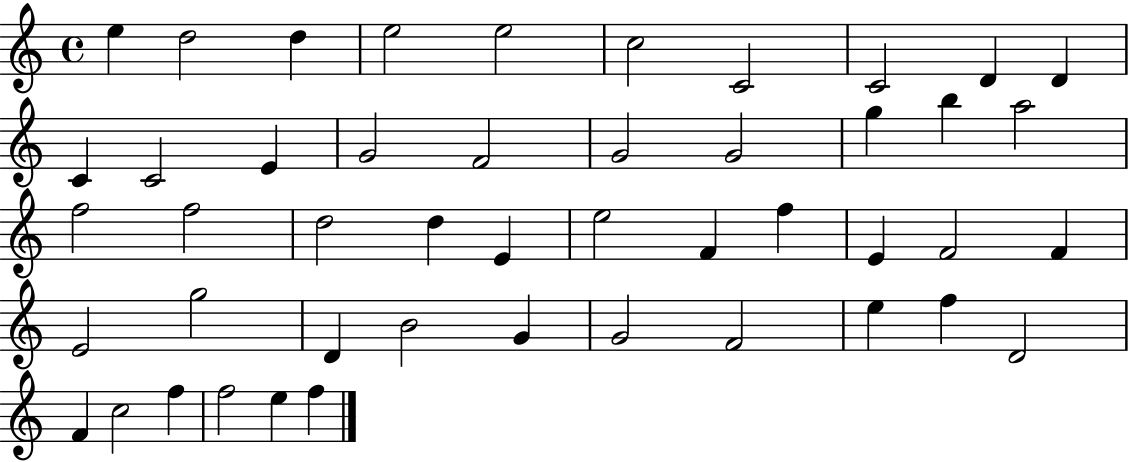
E5/q D5/h D5/q E5/h E5/h C5/h C4/h C4/h D4/q D4/q C4/q C4/h E4/q G4/h F4/h G4/h G4/h G5/q B5/q A5/h F5/h F5/h D5/h D5/q E4/q E5/h F4/q F5/q E4/q F4/h F4/q E4/h G5/h D4/q B4/h G4/q G4/h F4/h E5/q F5/q D4/h F4/q C5/h F5/q F5/h E5/q F5/q